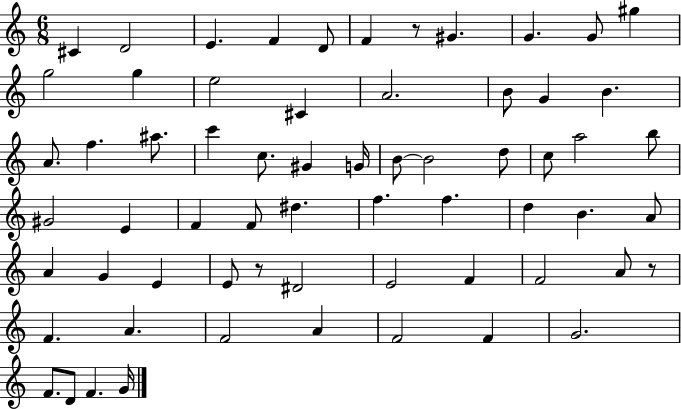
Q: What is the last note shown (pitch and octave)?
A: G4